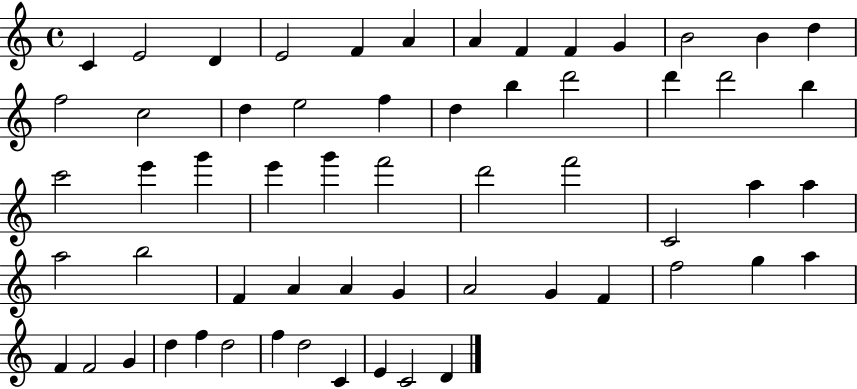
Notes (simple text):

C4/q E4/h D4/q E4/h F4/q A4/q A4/q F4/q F4/q G4/q B4/h B4/q D5/q F5/h C5/h D5/q E5/h F5/q D5/q B5/q D6/h D6/q D6/h B5/q C6/h E6/q G6/q E6/q G6/q F6/h D6/h F6/h C4/h A5/q A5/q A5/h B5/h F4/q A4/q A4/q G4/q A4/h G4/q F4/q F5/h G5/q A5/q F4/q F4/h G4/q D5/q F5/q D5/h F5/q D5/h C4/q E4/q C4/h D4/q